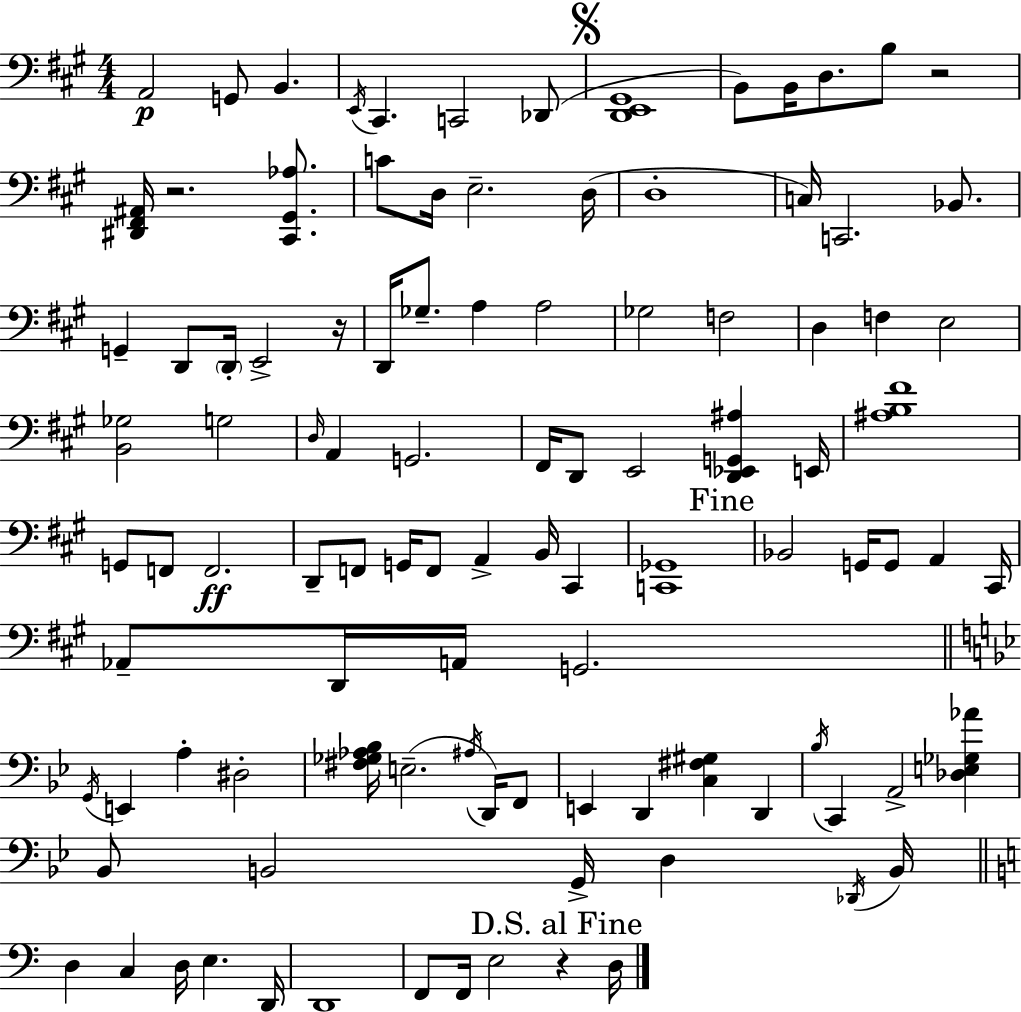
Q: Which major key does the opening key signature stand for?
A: A major